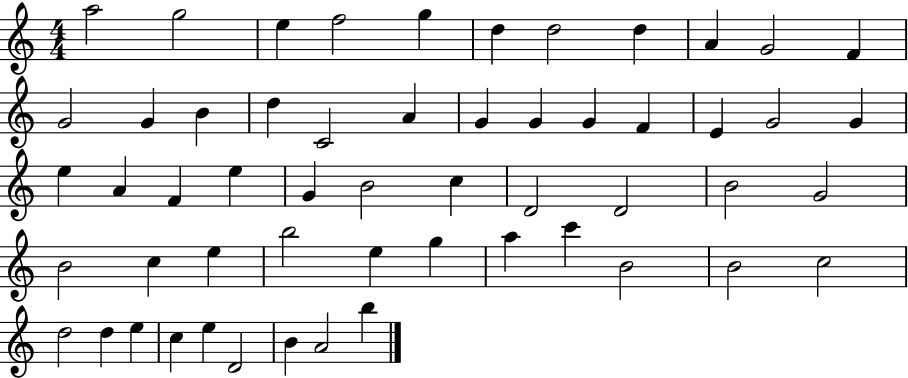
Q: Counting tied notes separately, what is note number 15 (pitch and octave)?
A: D5